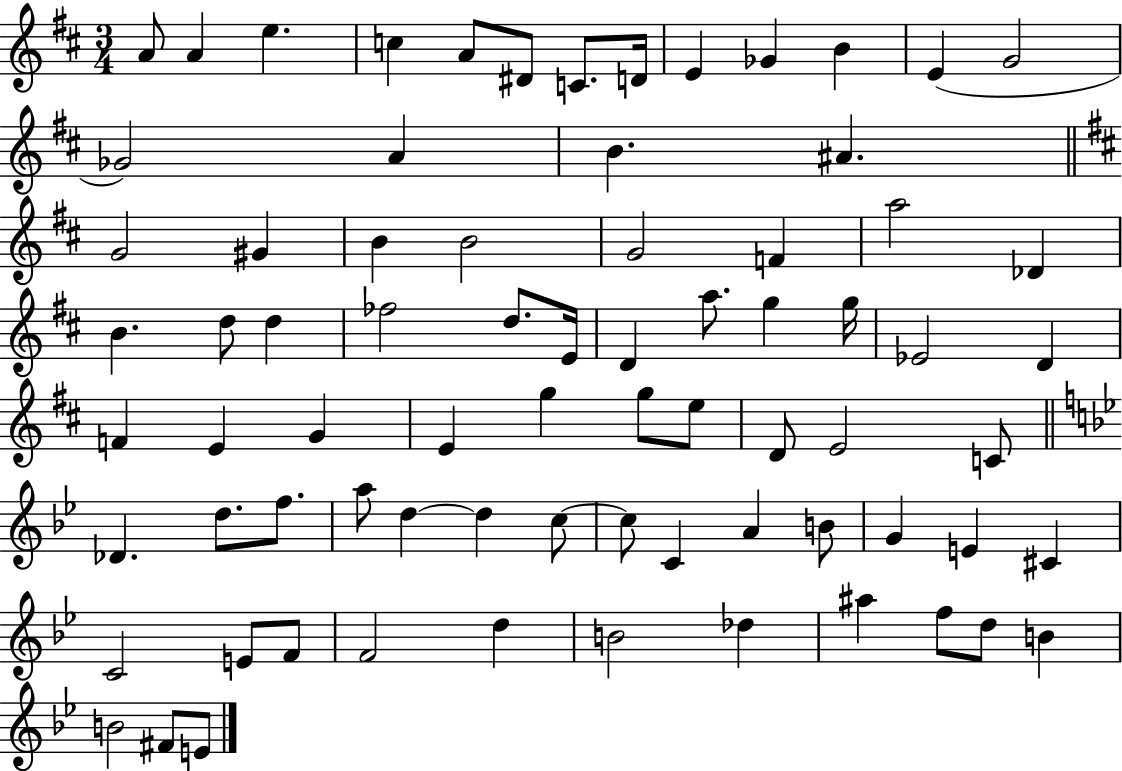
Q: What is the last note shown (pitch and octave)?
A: E4